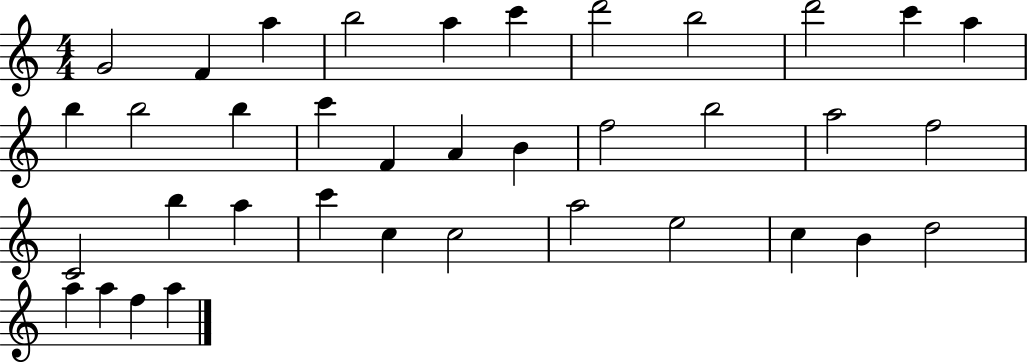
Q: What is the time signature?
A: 4/4